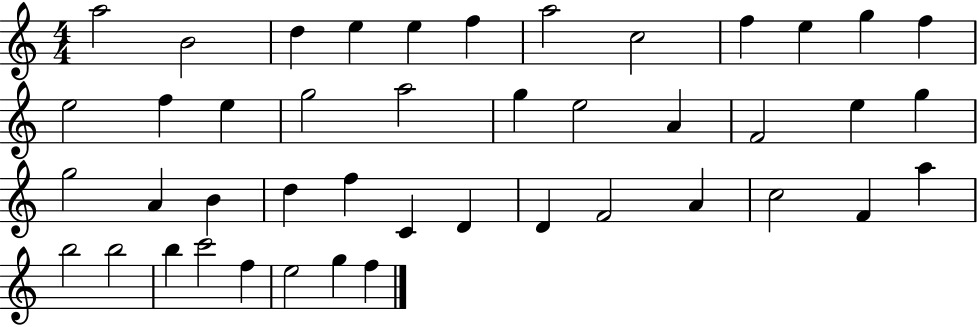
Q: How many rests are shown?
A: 0